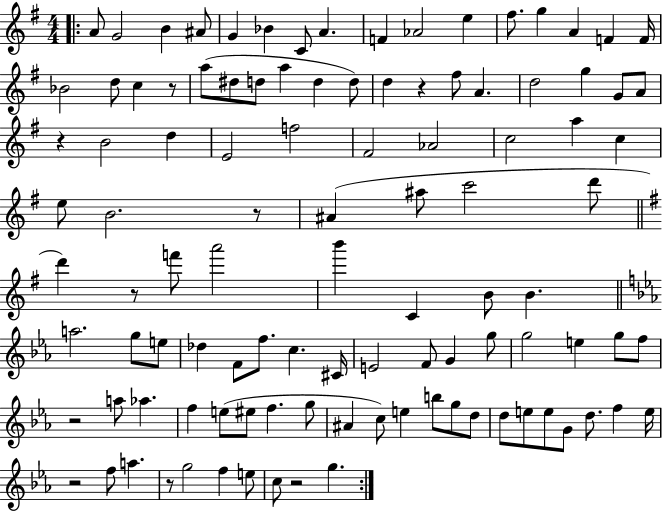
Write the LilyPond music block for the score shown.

{
  \clef treble
  \numericTimeSignature
  \time 4/4
  \key g \major
  \repeat volta 2 { \bar ".|:" a'8 g'2 b'4 ais'8 | g'4 bes'4 c'8 a'4. | f'4 aes'2 e''4 | fis''8. g''4 a'4 f'4 f'16 | \break bes'2 d''8 c''4 r8 | a''8( dis''8 d''8 a''4 d''4 d''8) | d''4 r4 fis''8 a'4. | d''2 g''4 g'8 a'8 | \break r4 b'2 d''4 | e'2 f''2 | fis'2 aes'2 | c''2 a''4 c''4 | \break e''8 b'2. r8 | ais'4( ais''8 c'''2 d'''8 | \bar "||" \break \key g \major d'''4) r8 f'''8 a'''2 | b'''4 c'4 b'8 b'4. | \bar "||" \break \key c \minor a''2. g''8 e''8 | des''4 f'8 f''8. c''4. cis'16 | e'2 f'8 g'4 g''8 | g''2 e''4 g''8 f''8 | \break r2 a''8 aes''4. | f''4 e''8( eis''8 f''4. g''8 | ais'4 c''8) e''4 b''8 g''8 d''8 | d''8 e''8 e''8 g'8 d''8. f''4 e''16 | \break r2 f''8 a''4. | r8 g''2 f''4 e''8 | c''8 r2 g''4. | }
}